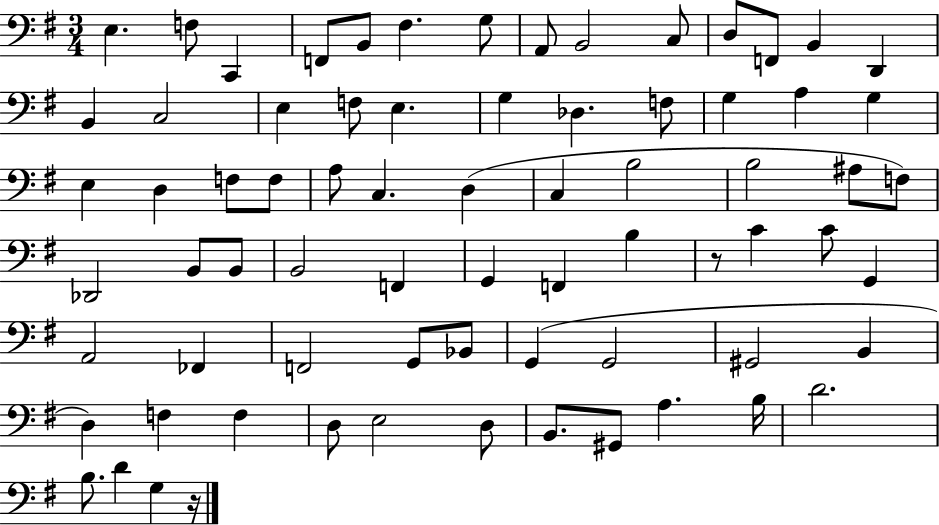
E3/q. F3/e C2/q F2/e B2/e F#3/q. G3/e A2/e B2/h C3/e D3/e F2/e B2/q D2/q B2/q C3/h E3/q F3/e E3/q. G3/q Db3/q. F3/e G3/q A3/q G3/q E3/q D3/q F3/e F3/e A3/e C3/q. D3/q C3/q B3/h B3/h A#3/e F3/e Db2/h B2/e B2/e B2/h F2/q G2/q F2/q B3/q R/e C4/q C4/e G2/q A2/h Fb2/q F2/h G2/e Bb2/e G2/q G2/h G#2/h B2/q D3/q F3/q F3/q D3/e E3/h D3/e B2/e. G#2/e A3/q. B3/s D4/h. B3/e. D4/q G3/q R/s